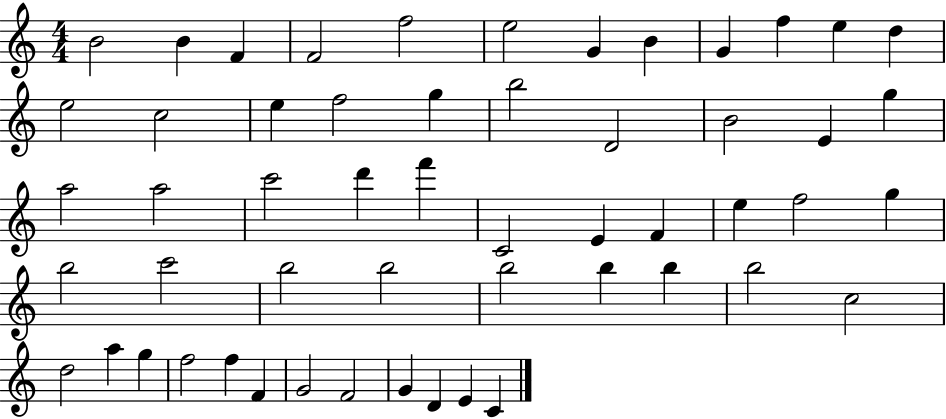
{
  \clef treble
  \numericTimeSignature
  \time 4/4
  \key c \major
  b'2 b'4 f'4 | f'2 f''2 | e''2 g'4 b'4 | g'4 f''4 e''4 d''4 | \break e''2 c''2 | e''4 f''2 g''4 | b''2 d'2 | b'2 e'4 g''4 | \break a''2 a''2 | c'''2 d'''4 f'''4 | c'2 e'4 f'4 | e''4 f''2 g''4 | \break b''2 c'''2 | b''2 b''2 | b''2 b''4 b''4 | b''2 c''2 | \break d''2 a''4 g''4 | f''2 f''4 f'4 | g'2 f'2 | g'4 d'4 e'4 c'4 | \break \bar "|."
}